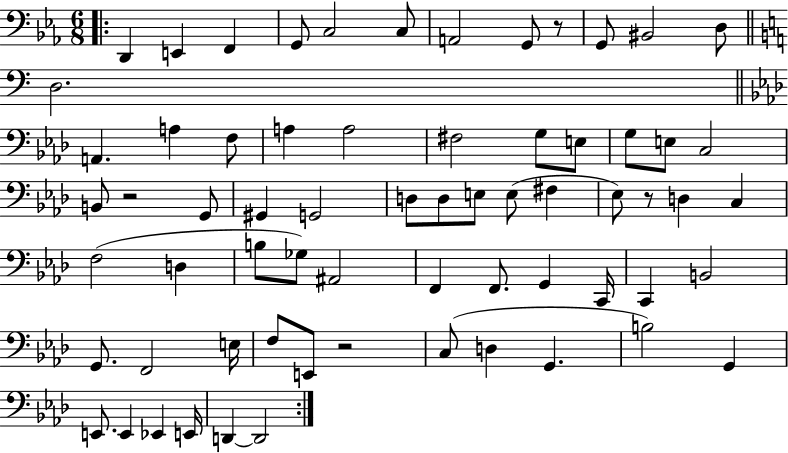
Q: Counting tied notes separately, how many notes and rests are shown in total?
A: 66